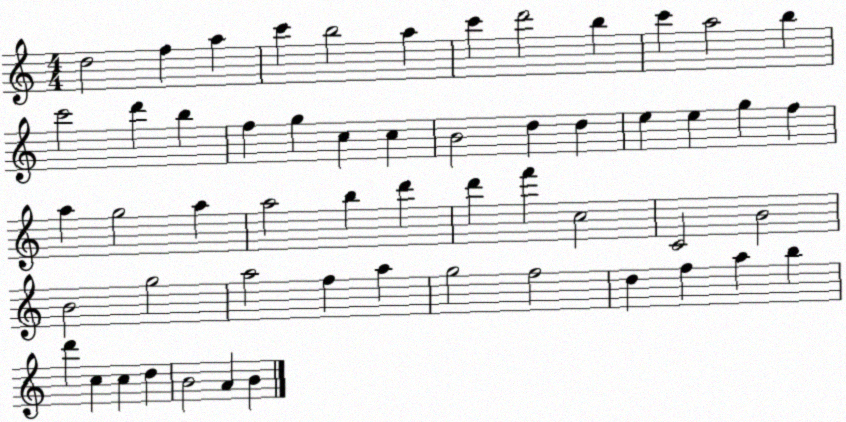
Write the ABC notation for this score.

X:1
T:
M:4/4
L:1/8
K:C
d4 f2 a2 | c'2 b4 a2 | c'2 d'4 b2 | c'2 a4 b2 |
c'4 d'2 b2 | f2 g2 c2 c2 | B4 d2 d2 | e2 e2 g2 f2 |
a2 g4 a2 | a4 b2 d'2 | d'2 f'2 c4 | C4 B4 |
B4 g4 | a4 f2 a2 | g4 f4 | d2 f2 a2 b2 |
d'2 c2 c2 d2 | B4 A2 B2 |]